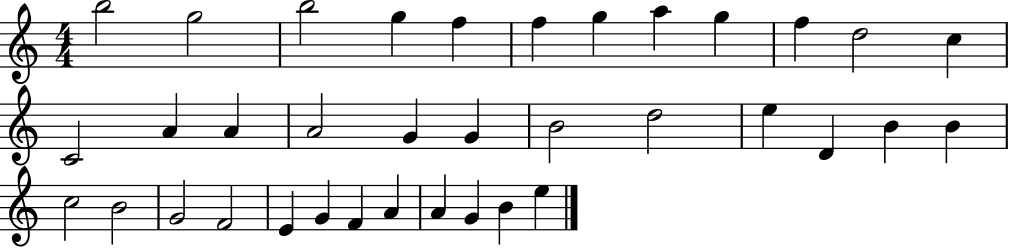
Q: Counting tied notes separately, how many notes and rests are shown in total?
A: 36